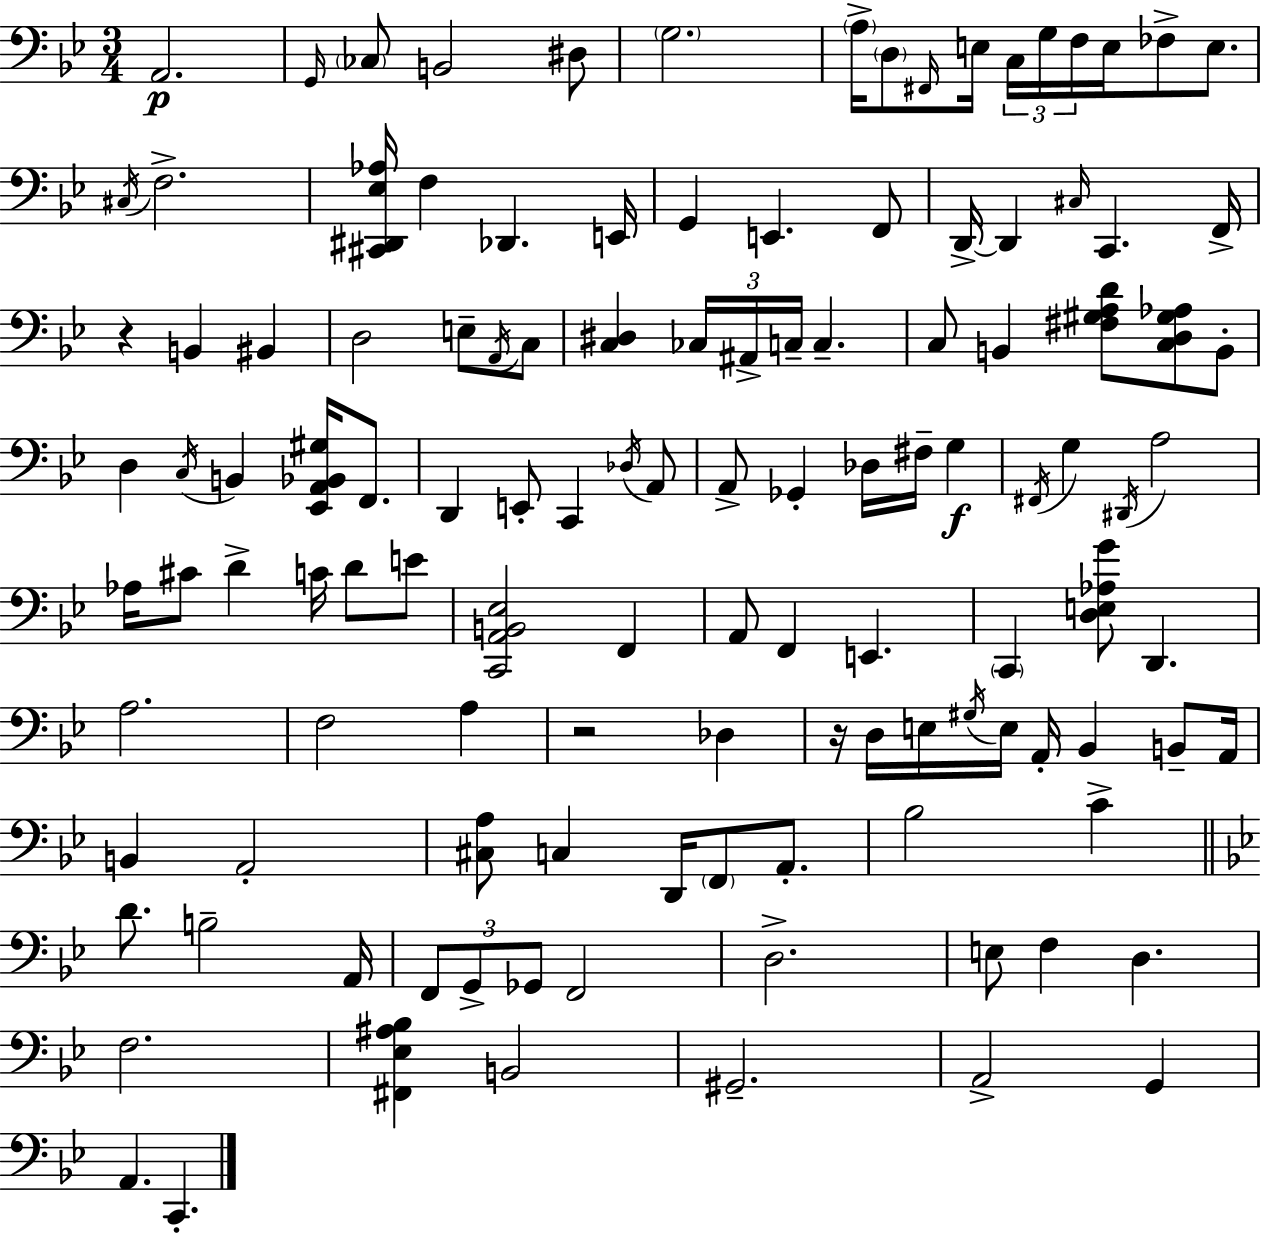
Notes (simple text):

A2/h. {G2/s} Cb3/e B2/h D#3/e G3/h. A3/s D3/e {F#2/s} E3/s 3(C3/s G3/s F3/s) E3/s Fb3/e E3/e. {C#3/s} F3/h. [C#2,D#2,Eb3,Ab3]/s F3/q Db2/q. E2/s G2/q E2/q. F2/e D2/s D2/q {C#3/s} C2/q. F2/s R/q B2/q B#2/q D3/h E3/e {A2/s} C3/e [C3,D#3]/q 3(Cb3/s A#2/s C3/s) C3/q. C3/e B2/q [F#3,G#3,A3,D4]/e [C3,D3,G#3,Ab3]/e B2/e D3/q {C3/s} B2/q [Eb2,A2,Bb2,G#3]/s F2/e. D2/q E2/e C2/q {Db3/s} A2/e A2/e Gb2/q Db3/s F#3/s G3/q {F#2/s} G3/q {D#2/s} A3/h Ab3/s C#4/e D4/q C4/s D4/e E4/e [C2,A2,B2,Eb3]/h F2/q A2/e F2/q E2/q. C2/q [D3,E3,Ab3,G4]/e D2/q. A3/h. F3/h A3/q R/h Db3/q R/s D3/s E3/s {G#3/s} E3/s A2/s Bb2/q B2/e A2/s B2/q A2/h [C#3,A3]/e C3/q D2/s F2/e A2/e. Bb3/h C4/q D4/e. B3/h A2/s 3(F2/e G2/e Gb2/e) F2/h D3/h. E3/e F3/q D3/q. F3/h. [F#2,Eb3,A#3,Bb3]/q B2/h G#2/h. A2/h G2/q A2/q. C2/q.